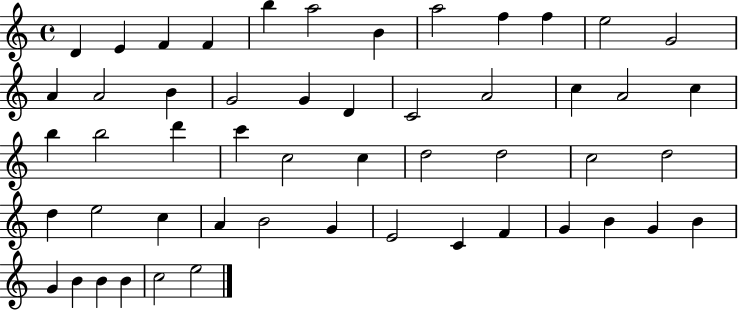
{
  \clef treble
  \time 4/4
  \defaultTimeSignature
  \key c \major
  d'4 e'4 f'4 f'4 | b''4 a''2 b'4 | a''2 f''4 f''4 | e''2 g'2 | \break a'4 a'2 b'4 | g'2 g'4 d'4 | c'2 a'2 | c''4 a'2 c''4 | \break b''4 b''2 d'''4 | c'''4 c''2 c''4 | d''2 d''2 | c''2 d''2 | \break d''4 e''2 c''4 | a'4 b'2 g'4 | e'2 c'4 f'4 | g'4 b'4 g'4 b'4 | \break g'4 b'4 b'4 b'4 | c''2 e''2 | \bar "|."
}